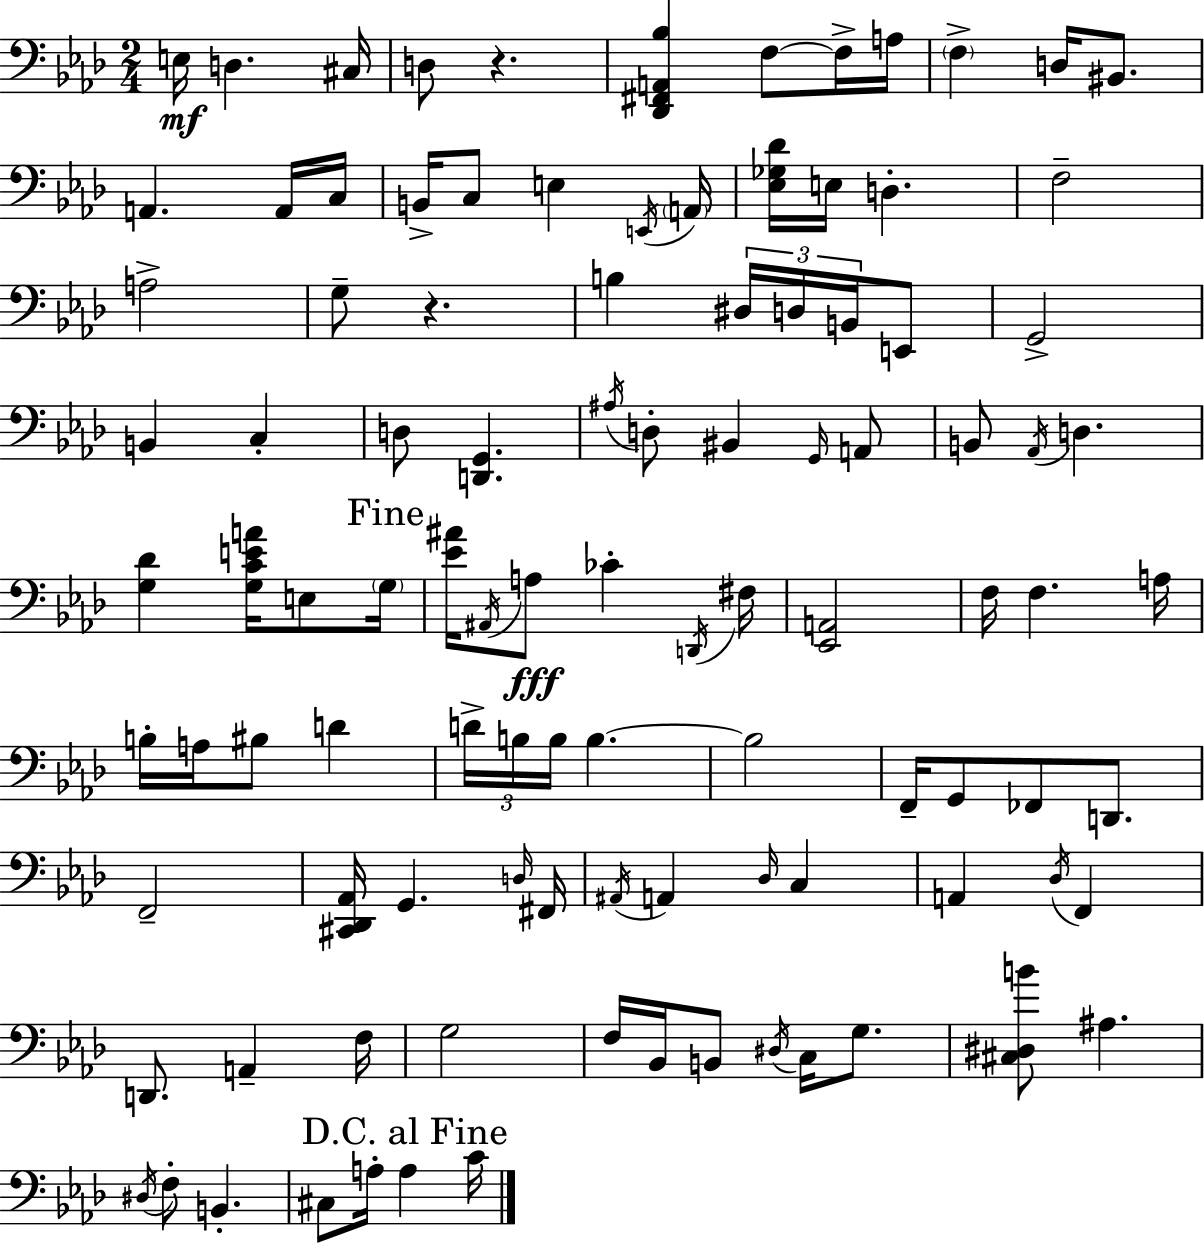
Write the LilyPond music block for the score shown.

{
  \clef bass
  \numericTimeSignature
  \time 2/4
  \key aes \major
  e16\mf d4. cis16 | d8 r4. | <des, fis, a, bes>4 f8~ f16-> a16 | \parenthesize f4-> d16 bis,8. | \break a,4. a,16 c16 | b,16-> c8 e4 \acciaccatura { e,16 } \parenthesize a,16 | <ees ges des'>16 e16 d4.-. | f2-- | \break a2-> | g8-- r4. | b4 \tuplet 3/2 { dis16 d16 b,16 } e,8 | g,2-> | \break b,4 c4-. | d8 <d, g,>4. | \acciaccatura { ais16 } d8-. bis,4 \grace { g,16 } a,8 | b,8 \acciaccatura { aes,16 } d4. | \break <g des'>4 <g c' e' a'>16 e8 \parenthesize g16 | \once \override Score.RehearsalMark.break-visibility = #begin-of-line-invisible \once \override Score.RehearsalMark.self-alignment-X = #RIGHT \mark "Fine" <ees' ais'>16 \acciaccatura { ais,16 } a8\fff ces'4-. \acciaccatura { d,16 } fis16 | <ees, a,>2 | f16 f4. a16 | \break b16-. a16 bis8 d'4 | \tuplet 3/2 { d'16-> b16 b16 } b4.~ | b2 | f,16-- g,8 fes,8 d,8. | \break f,2-- | <cis, des, aes,>16 g,4. \grace { d16 } fis,16 | \acciaccatura { ais,16 } a,4 \grace { des16 } c4 | a,4 \acciaccatura { des16 } f,4 | \break d,8. a,4-- f16 | g2 | f16 bes,16 b,8 \acciaccatura { dis16 } c16 g8. | <cis dis b'>8 ais4. | \break \acciaccatura { dis16 } f8-. b,4.-. | cis8 a16-. a4 c'16 | \once \override Score.RehearsalMark.break-visibility = #begin-of-line-invisible \once \override Score.RehearsalMark.self-alignment-X = #RIGHT \mark "D.C. al Fine" \bar "|."
}